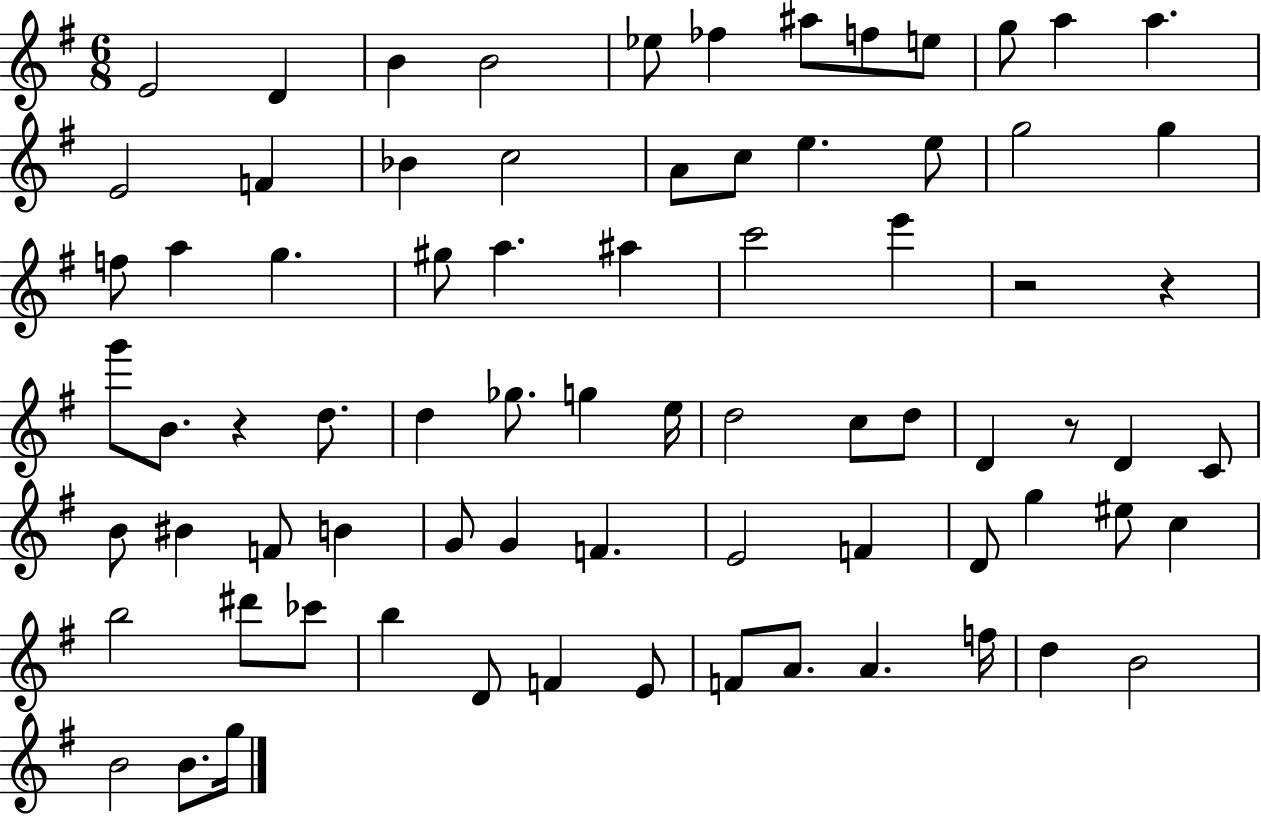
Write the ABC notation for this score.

X:1
T:
M:6/8
L:1/8
K:G
E4 D2 | B2 B4 | _e _f2 ^a =f =e | g a2 a3 |
E4 =F2 | _B2 c4 | A c e3 e | g4 g2 |
=f a2 g3 | ^g a3 ^a2 | c'4 e'2 | z4 z2 |
g' B3/2 z2 d3/2 | d2 _g3/2 =g2 e/2 | d4 c d | D2 z D2 C |
B ^B2 =F =B2 | G G2 =F3 | E4 =F2 | D g2 ^e c2 |
b4 ^d' _c' | b2 D =F2 E | =F A3/2 A3 =f/2 | d2 B4 |
B4 B3/2 g/2 |]